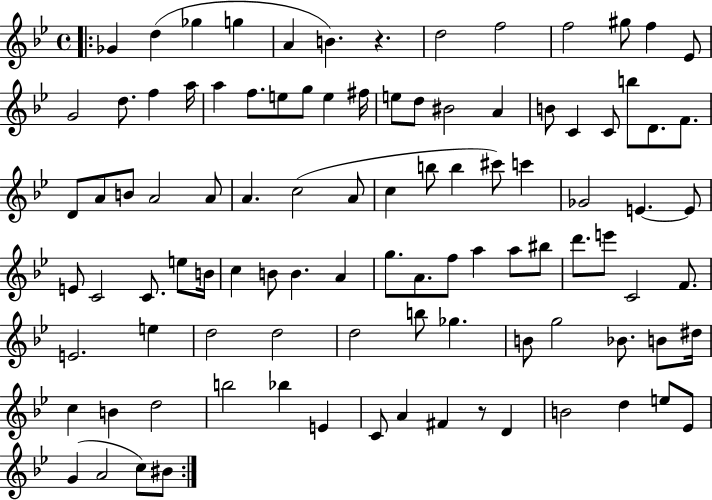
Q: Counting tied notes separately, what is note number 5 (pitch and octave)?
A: A4